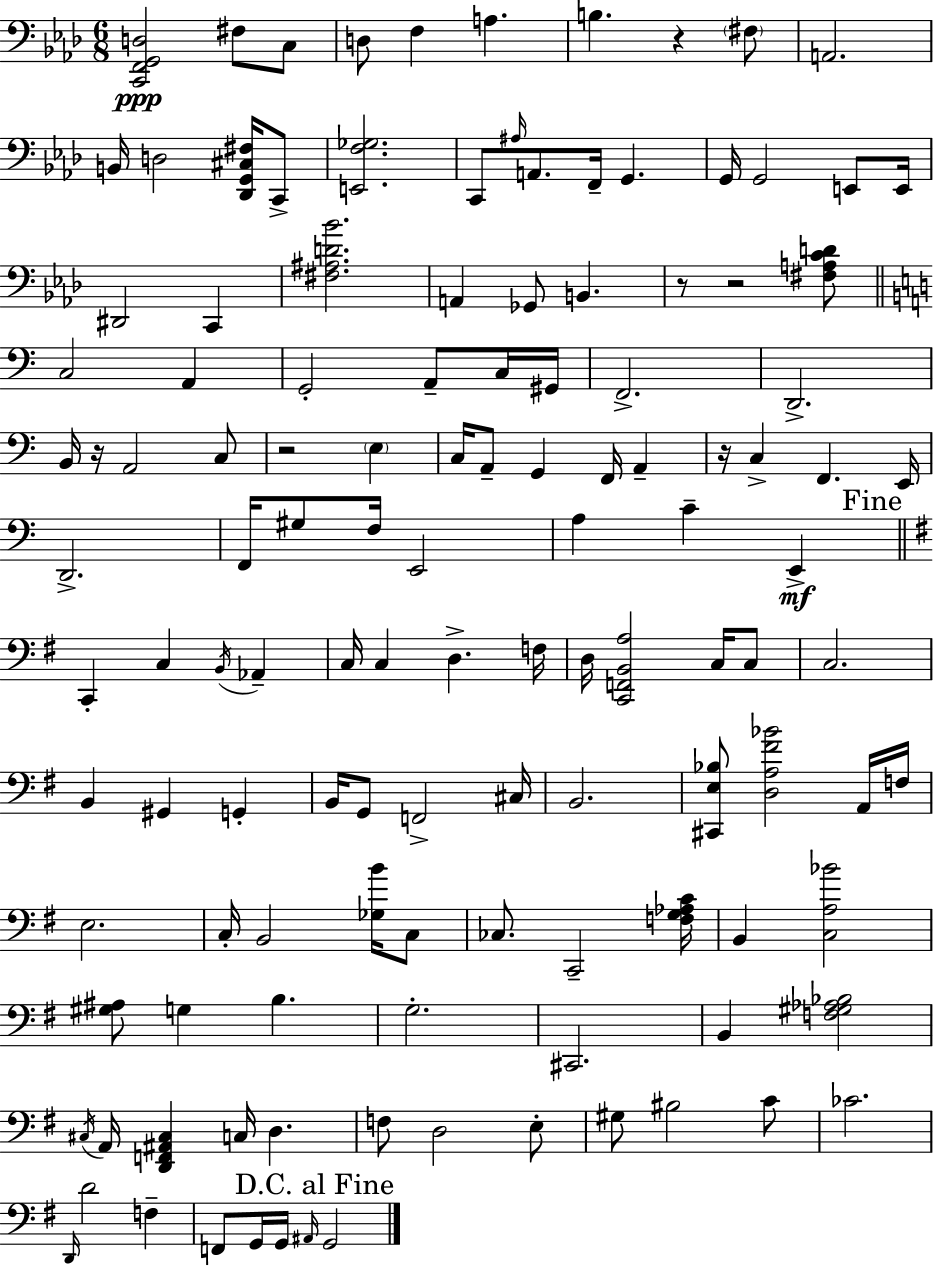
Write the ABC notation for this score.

X:1
T:
M:6/8
L:1/8
K:Fm clef=bass
!ppp![C,,F,,G,,=D,]4 ^F, C, | =D, F,2 =A,3 | =B,3 z2 ^F, | =A,,6 |
=B,,/2 =D,4 [_D,,G,,^C,^F,]/2 !accent!=C,, | [=E,,F,_G,]6 | C,, {^A,/2} =A,,3/2 !tenuto!F,,/2 G,,3 | G,,/2 G,,4 =E,, =E,,/2 |
^D,,4 C,,2 | [^F,^A,=DB]6 | =A,,2 _G,, =B,,3 | z z4 [^F,=A,C=D] ||
K:Am clef=bass
C,4 A,,2 | .G,,4 !tenuto!A,, C,/2 ^G,,/2 | !accent!F,,6 | !accent!D,,6 |
B,,/2 z/2 A,,4 C, | z4 E,2 | C,/2 !tenuto!A,, G,,2 F,,/2 !tenuto!A,,2 | z/2 !accent!C,2 F,,3 E,,/2 |
!accent!D,,6 | F,,/2 ^G, F,/2 E,,4 | A,2 !tenuto!C2 !mf!!accent!E,,2 "^Fine"||
K:Em clef=bass
.C,,2 C,2 {/B,,/2} !tenuto!_A,,2 | C,/2 C,2 !accent!D,3 =F,/2 | D,/2 [C,,=F,,B,,A,]4 C,/2 C, | C,6 |
B,,2 ^G,,2 .=G,,2 | B,,/2 G,, !accent!=F,,4 ^C,/2 | B,,6 | [^C,,E,_B,] [D,A,F_B]4 A,,/2 =F,/2 |
E,6 | .C,/2 B,,4 [_G,B]/2 C, | _C,3/2 !tenuto!=C,,4 [=F,G,_A,=C]/2 | B,,2 [C,A,_B]4 |
[^G,^A,] =G,2 B,3 | .G,6 | ^C,,6 | B,,2 [=F,^G,_A,_B,]4 |
{/^C,/2} A,,/2 [D,,=F,,^A,,^C,]2 =C,/2 D,3 | =F, D,4 .E, | ^G, ^B,4 C | _C6 |
{D,,/2} D4 !tenuto!=F,2 | =F,, G,,/2 G,,/2 {^A,,/2} G,,4 "^D.C. al Fine"|]